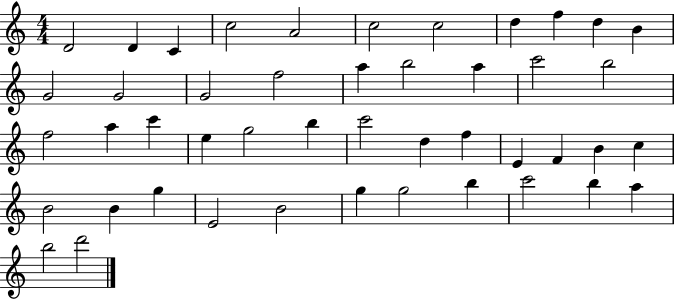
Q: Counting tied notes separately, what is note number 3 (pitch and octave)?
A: C4